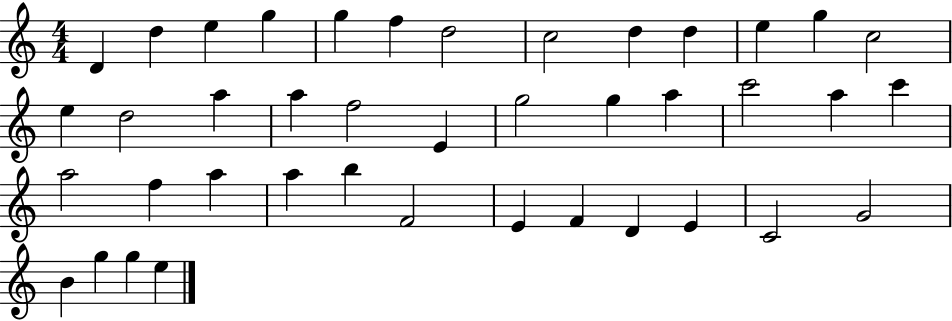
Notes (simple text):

D4/q D5/q E5/q G5/q G5/q F5/q D5/h C5/h D5/q D5/q E5/q G5/q C5/h E5/q D5/h A5/q A5/q F5/h E4/q G5/h G5/q A5/q C6/h A5/q C6/q A5/h F5/q A5/q A5/q B5/q F4/h E4/q F4/q D4/q E4/q C4/h G4/h B4/q G5/q G5/q E5/q